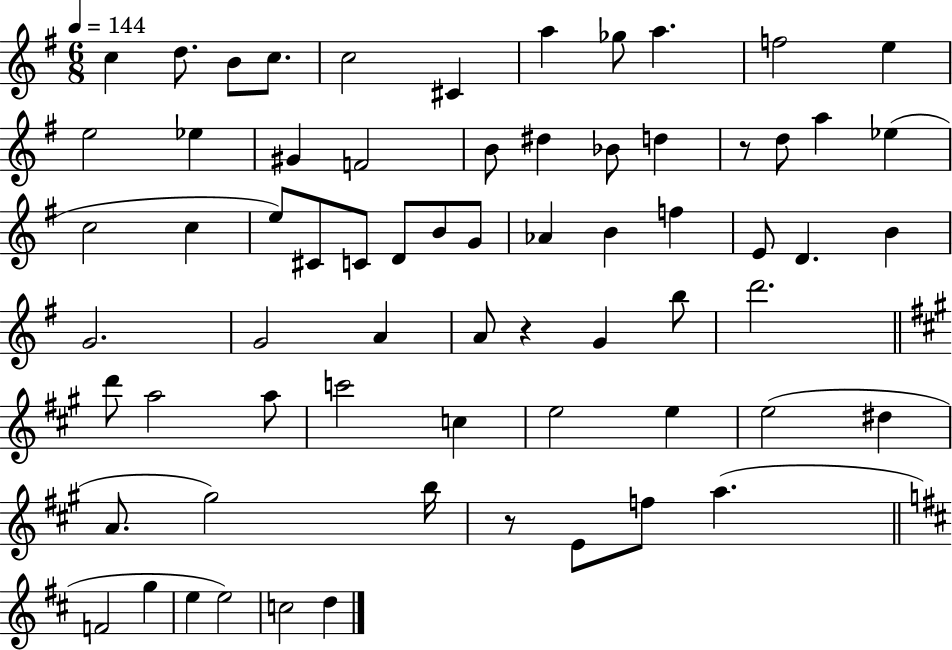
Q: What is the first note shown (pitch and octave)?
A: C5